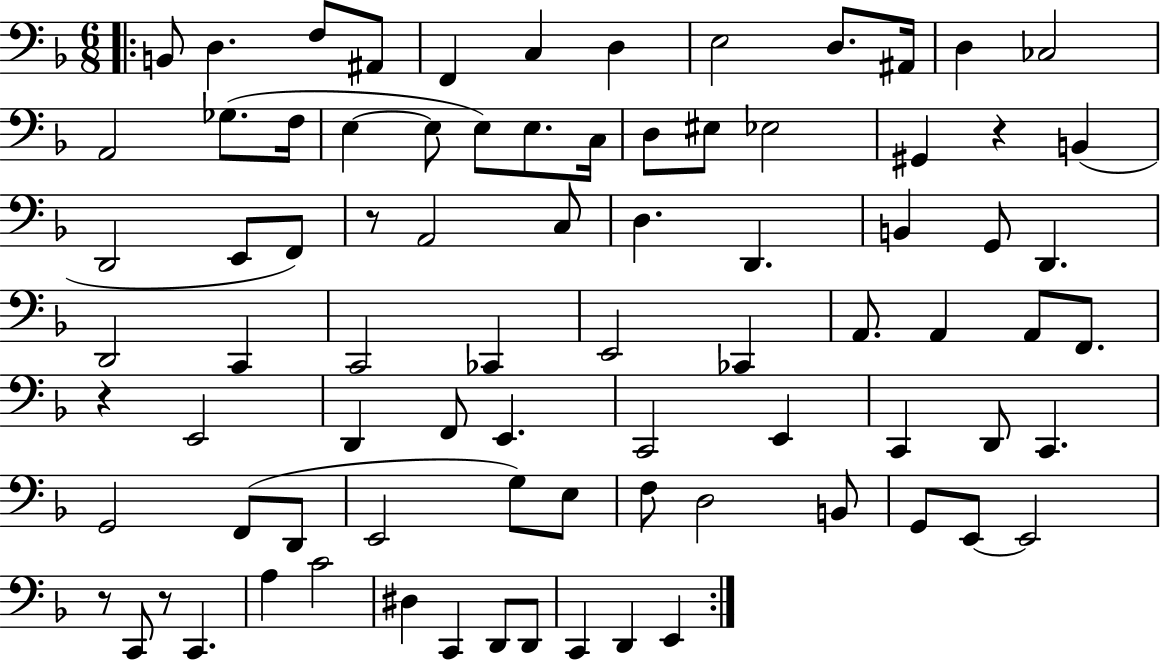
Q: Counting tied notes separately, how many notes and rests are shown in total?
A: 82